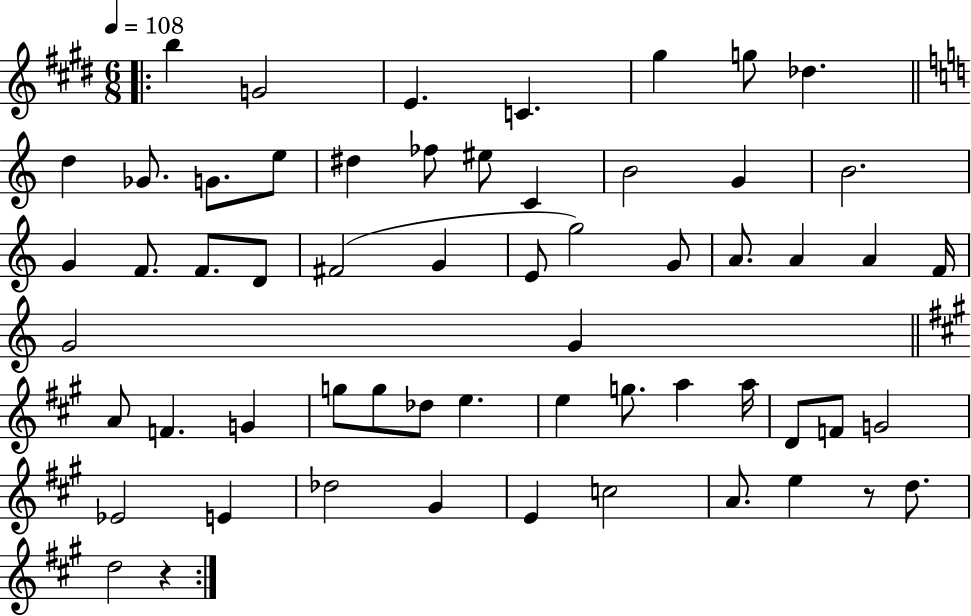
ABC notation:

X:1
T:
M:6/8
L:1/8
Q:1/4=108
K:E
|: b2 =G4 | E3 =C3 | g2 =g _d3 ||
K:C
d2 _G3/2 =G3/2 e | ^d2 _f ^e C2 | B4 G2 | B6 |
G2 F3/2 F3/2 D | (^F4 G2 | E g4) G | A3/2 A2 A2 F/2 |
G4 G2 ||
K:A
A =F3 =G2 | =g =g _d e3 | e2 =g3/2 a2 a/2 | D =F =G4 |
_E4 =E2 | _d4 G2 | E2 =c4 | A3/2 e2 z d3/2 |
d4 z2 :|